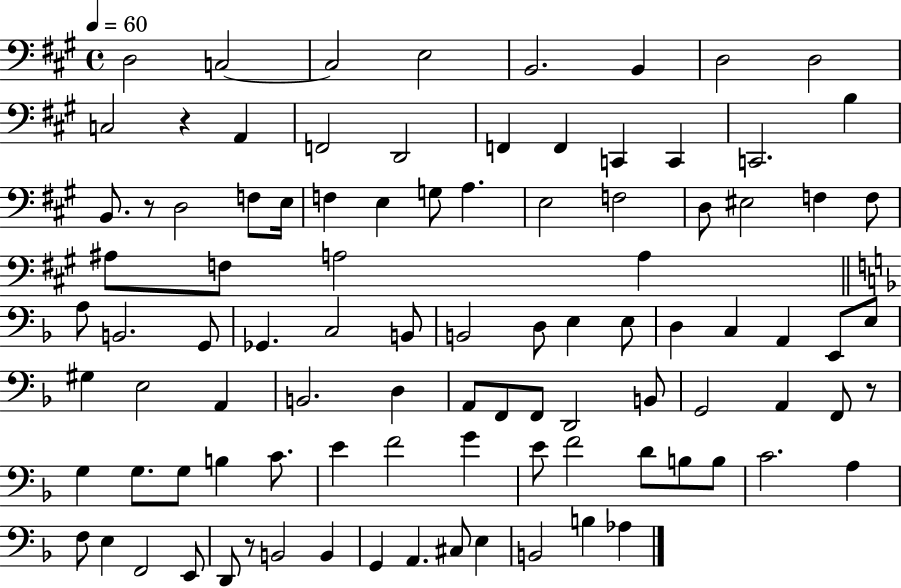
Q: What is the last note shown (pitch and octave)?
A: Ab3